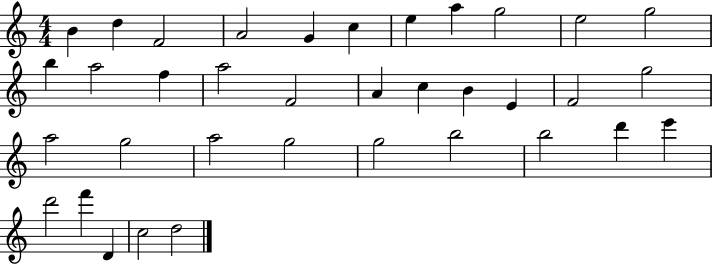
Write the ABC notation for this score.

X:1
T:
M:4/4
L:1/8
K:C
B2 d2 F4 | A4 G2 c2 | e2 a2 g4 | e4 g4 |
b2 a4 f2 | a4 F4 | A2 c2 B2 E2 | F4 g4 |
a4 g4 | a4 g4 | g4 b4 | b4 d'2 e'2 |
d'4 f'2 D2 | c4 d4 |]